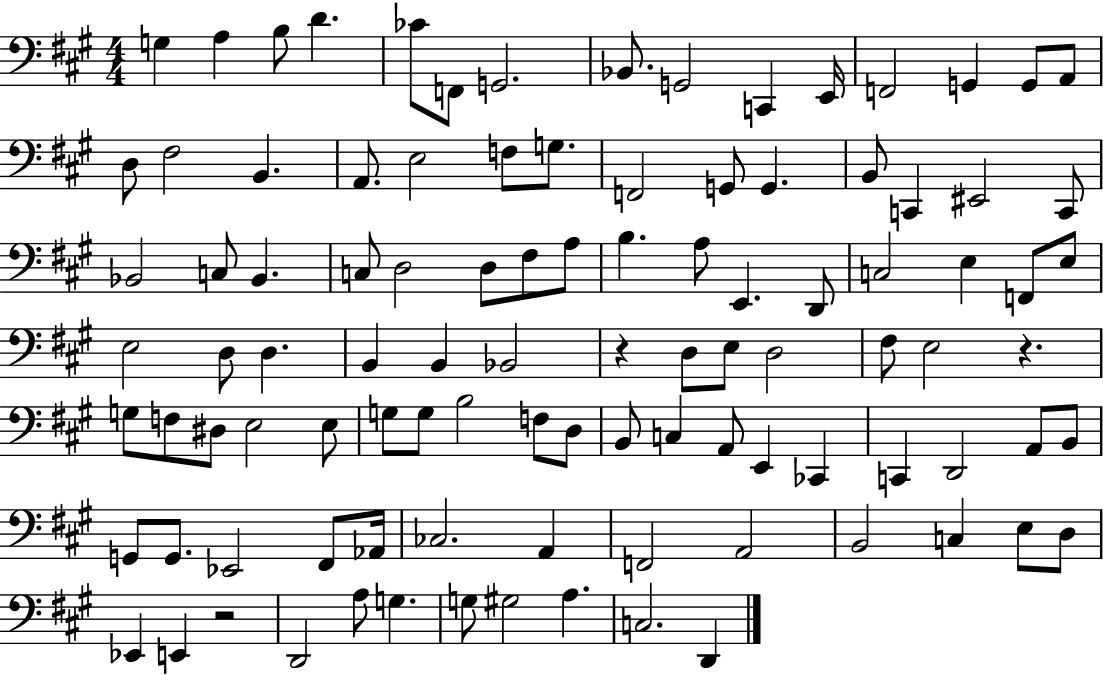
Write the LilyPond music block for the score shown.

{
  \clef bass
  \numericTimeSignature
  \time 4/4
  \key a \major
  g4 a4 b8 d'4. | ces'8 f,8 g,2. | bes,8. g,2 c,4 e,16 | f,2 g,4 g,8 a,8 | \break d8 fis2 b,4. | a,8. e2 f8 g8. | f,2 g,8 g,4. | b,8 c,4 eis,2 c,8 | \break bes,2 c8 bes,4. | c8 d2 d8 fis8 a8 | b4. a8 e,4. d,8 | c2 e4 f,8 e8 | \break e2 d8 d4. | b,4 b,4 bes,2 | r4 d8 e8 d2 | fis8 e2 r4. | \break g8 f8 dis8 e2 e8 | g8 g8 b2 f8 d8 | b,8 c4 a,8 e,4 ces,4 | c,4 d,2 a,8 b,8 | \break g,8 g,8. ees,2 fis,8 aes,16 | ces2. a,4 | f,2 a,2 | b,2 c4 e8 d8 | \break ees,4 e,4 r2 | d,2 a8 g4. | g8 gis2 a4. | c2. d,4 | \break \bar "|."
}